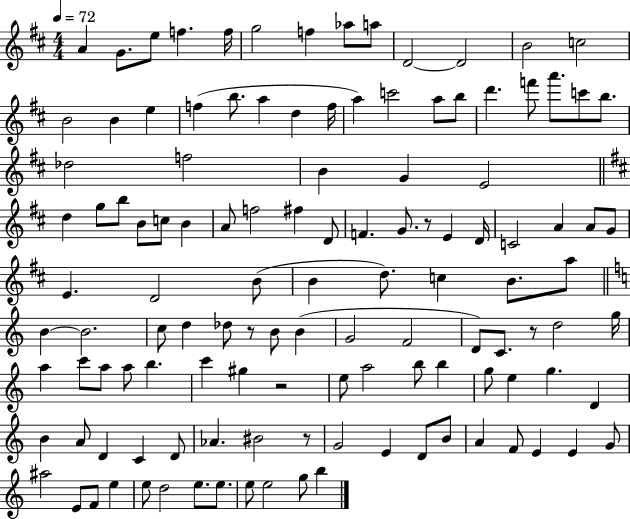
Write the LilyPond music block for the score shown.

{
  \clef treble
  \numericTimeSignature
  \time 4/4
  \key d \major
  \tempo 4 = 72
  a'4 g'8. e''8 f''4. f''16 | g''2 f''4 aes''8 a''8 | d'2~ d'2 | b'2 c''2 | \break b'2 b'4 e''4 | f''4( b''8. a''4 d''4 f''16 | a''4) c'''2 a''8 b''8 | d'''4. f'''8 a'''8. c'''8 b''8. | \break des''2 f''2 | b'4 g'4 e'2 | \bar "||" \break \key b \minor d''4 g''8 b''8 b'8 c''8 b'4 | a'8 f''2 fis''4 d'8 | f'4. g'8. r8 e'4 d'16 | c'2 a'4 a'8 g'8 | \break e'4. d'2 b'8( | b'4 d''8.) c''4 b'8. a''8 | \bar "||" \break \key a \minor b'4~ b'2. | c''8 d''4 des''8 r8 b'8 b'4( | g'2 f'2 | d'8) c'8. r8 d''2 g''16 | \break a''4 c'''8 a''8 a''8 b''4. | c'''4 gis''4 r2 | e''8 a''2 b''8 b''4 | g''8 e''4 g''4. d'4 | \break b'4 a'8 d'4 c'4 d'8 | aes'4. bis'2 r8 | g'2 e'4 d'8 b'8 | a'4 f'8 e'4 e'4 g'8 | \break ais''2 e'8 f'8 e''4 | e''8 d''2 e''8. e''8. | e''8 e''2 g''8 b''4 | \bar "|."
}